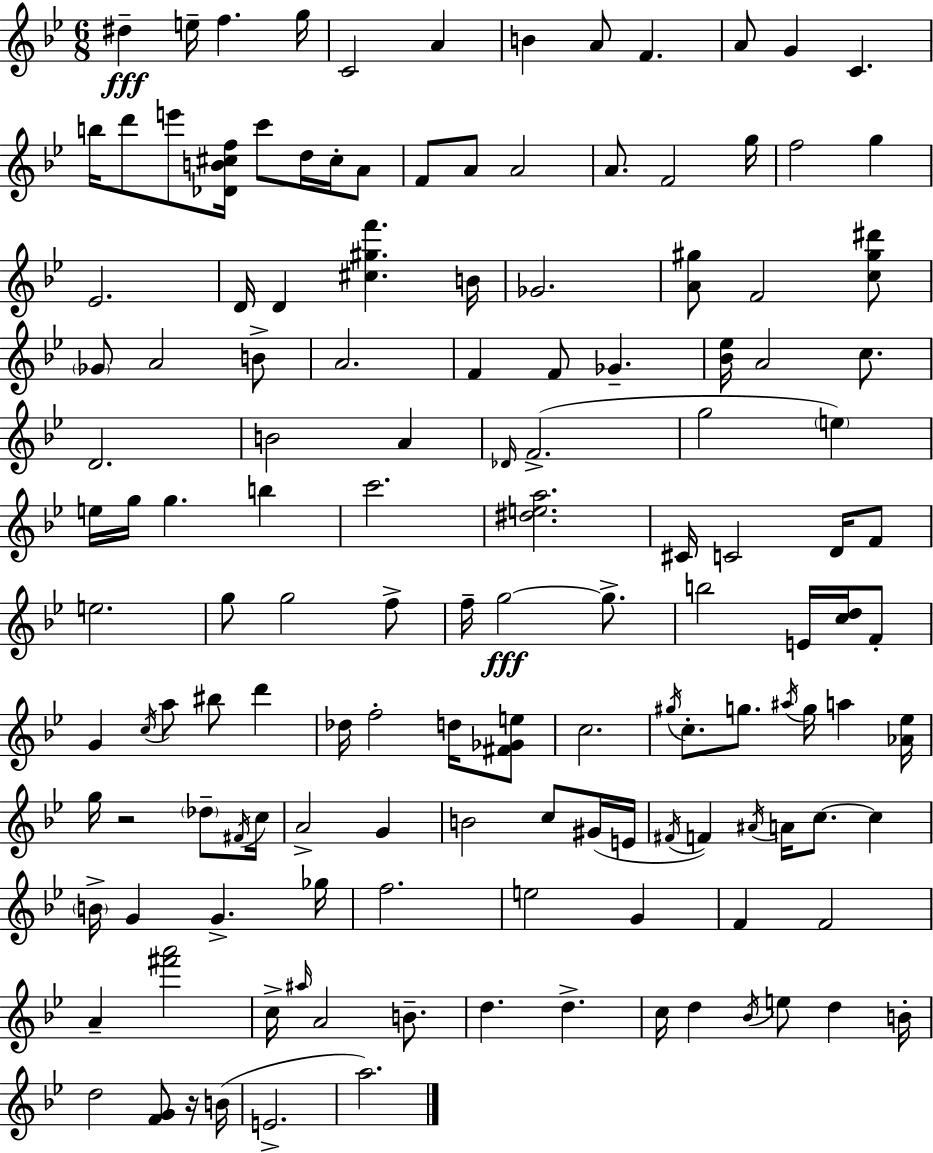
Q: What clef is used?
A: treble